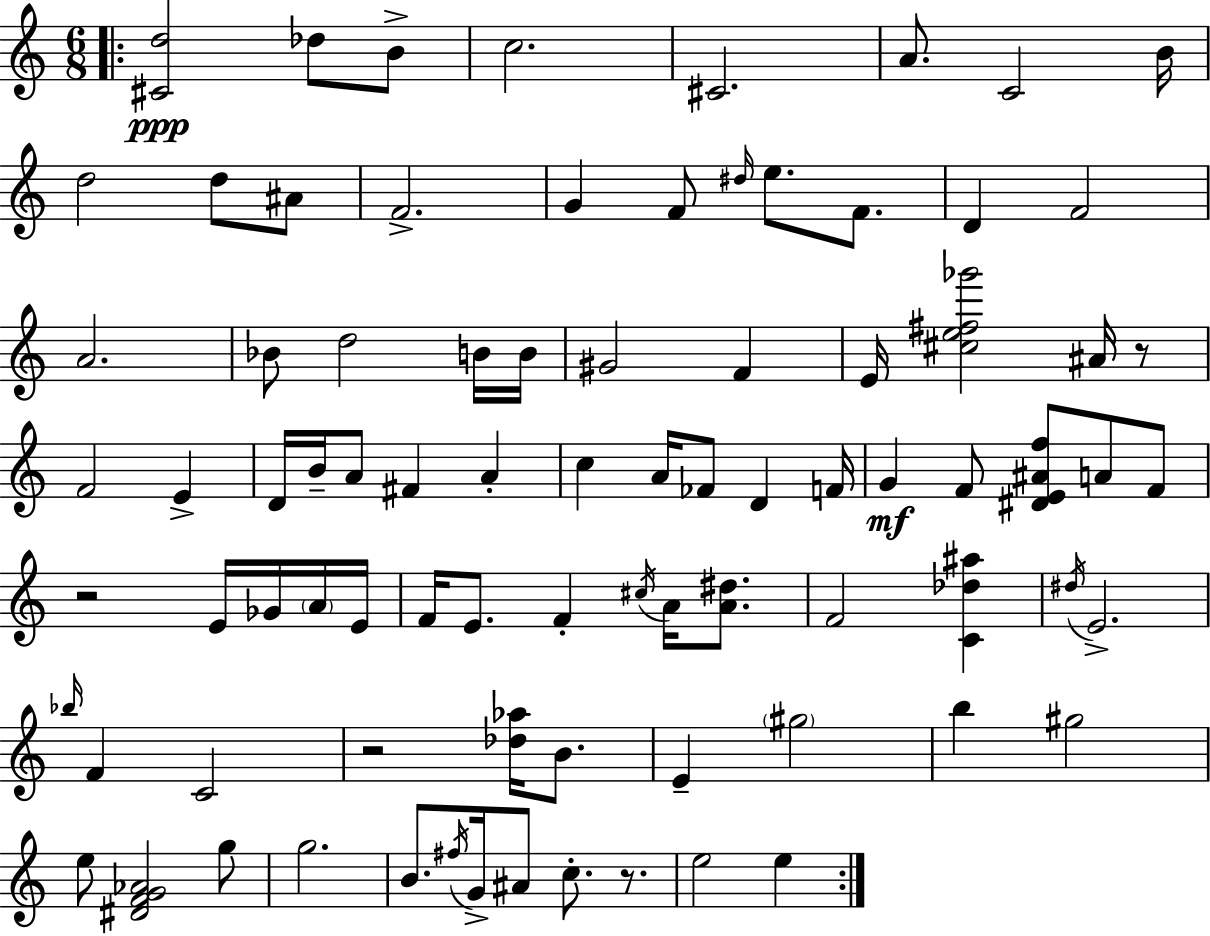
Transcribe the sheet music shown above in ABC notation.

X:1
T:
M:6/8
L:1/8
K:C
|: !ppp![^Cd]4 _d !accent!B | c6 | ^C6 | A3/2 C4 B/2 |
d4 d ^A | !accent!F6 | G2 F {^d/2} e3/2 F3/2 | D2 F4 |
A6 | _B d4 =B/2 =B/2 | ^G4 F2 | E/2 [^ce^f_g']4 ^A/2 z |
F4 !accent!E2 | D/2 !tenuto!B/2 A ^F2 .A2 | c2 A/2 _F D2 =F/2 | !mf!G2 F [^DE^Af] =A F |
z4 E/2 _G/2 A/2 E/2 | F/2 E3/2 .F2 {/^c/2} A/2 [A^d]3/2 | F4 [C_d^a]2 | {/^d/2} !accent!E6 |
{_b/2} F2 C4 | z4 [_d_a]/2 B3/2 | !tenuto!E2 ^g4 | b2 ^g4 |
e [^DFG_A]4 g | g6 | B3/2 {/^f/2} !accent!G/2 ^A .c3/2 z3/2 | e4 e2 :|